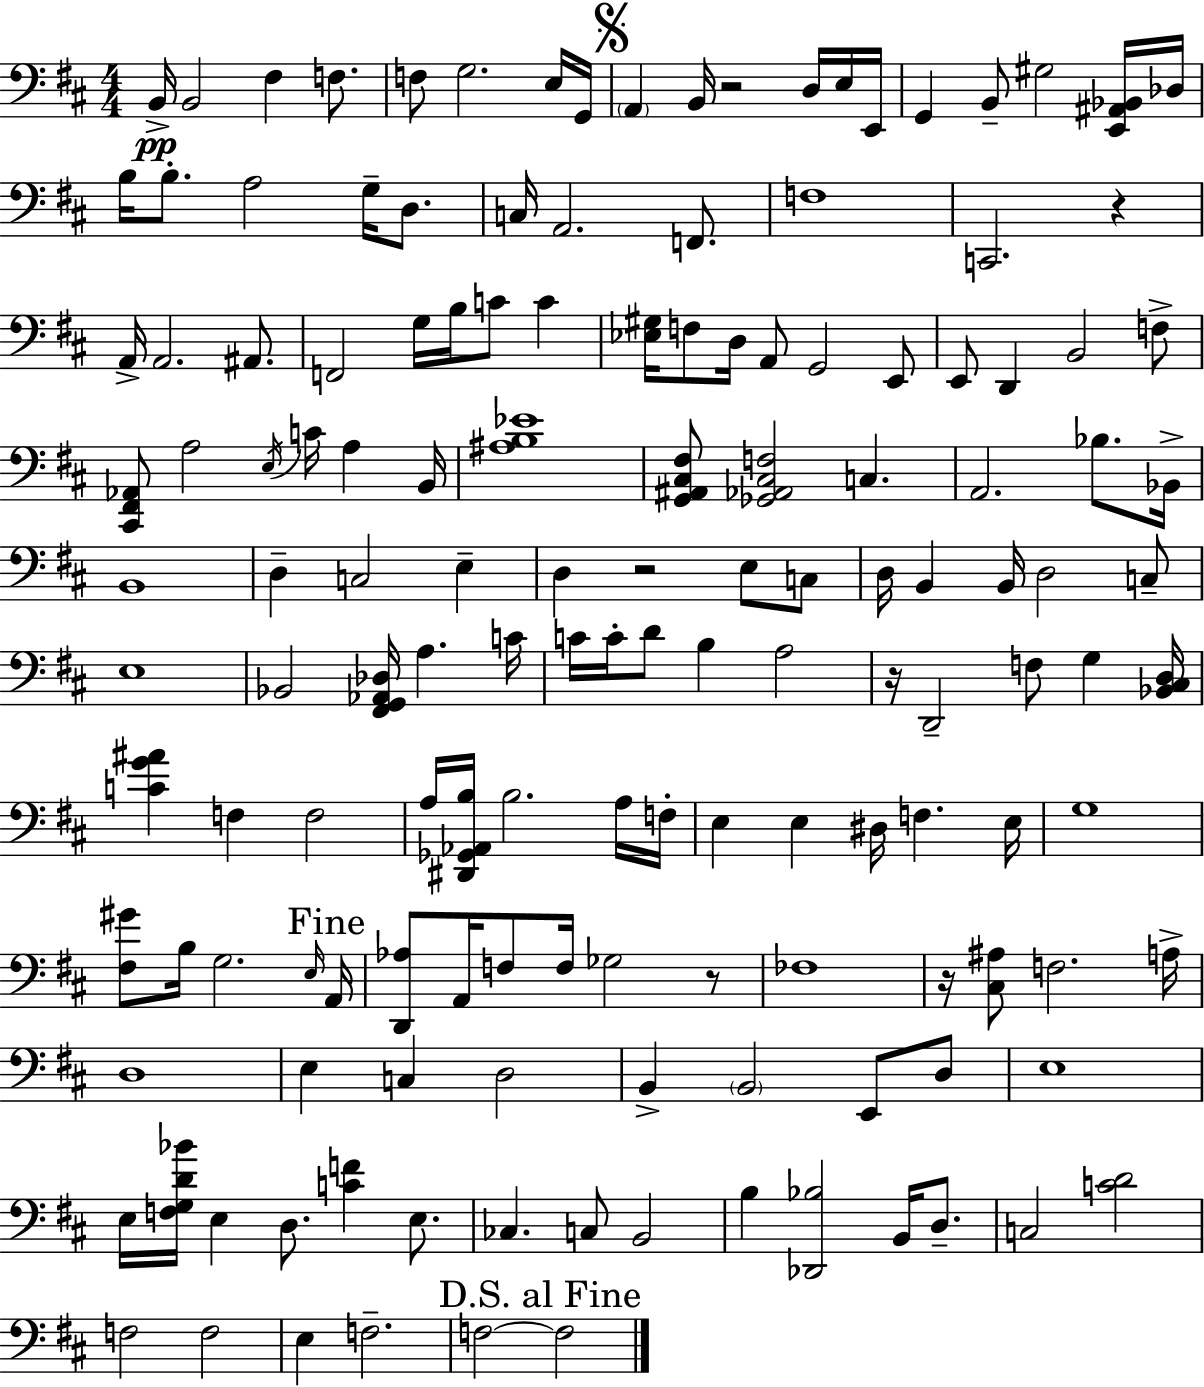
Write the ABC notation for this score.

X:1
T:
M:4/4
L:1/8
K:D clef=bass
!pp!!accent!B,,/2 B,,4 F,2 =F,3/2 | =F, G,6 E,/2 G,,/2 !segno!| A,,2 B,,/2 z4 D,/2 E,/2 E,,/2 | G,,2 !tenuto!B,, ^G,4 [E,,^A,,_B,,]/2 _D,/2 |
B,/2 .B,3/2 A,4 !tenuto!G,/2 D,3/2 | =C,/2 A,,6 =F,,3/2 | =F,8 | =C,,6 z2 |
!accent!A,,/2 A,,6 ^A,,3/2 | =F,,4 G,/2 B,/2 =C =C2 | [_E,^G,]/2 =F, D,/2 A,, =G,,4 =E,, | E,, D,,2 B,,4 !accent!=F, |
[C,,F,,_A,,] =A,4 {/E,/2} =C/2 =A,2 B,,/2 | [^A,B,_E]8 | [G,,^A,,C,F,] [_G,,_A,,C,=F,]4 =C,3 | A,,6 _B,3/2 !accent!_B,,/2 |
B,,8 | !tenuto!D,2 =C,4 !tenuto!E,2 | D,2 z4 E, =C, | D,/2 B,,2 B,,/2 D,4 !tenuto!=C, |
E,8 | _B,,4 [F,,G,,_A,,_D,]/2 =A,3 =C/2 | =C/2 .=C/2 D B,2 A,4 | z/2 !tenuto!D,,4 =F, G,2 [_B,,C,D,]/2 |
[=CG^A]2 =F,2 =F,4 | A,/2 [^D,,_G,,_A,,B,]/2 B,6 =A,/2 .=F,/2 | E,2 E,2 ^D,/2 =F,3 E,/2 | G,8 |
[F,^G] B,/2 =G,6 {E,/2} A,,/2 "^Fine"| [D,,_A,] =A,,/2 =F, =F,/2 _G,4 z | _F,8 | z/2 [C,^A,] =F,6 !accent!=A,/2 |
D,8 | E,2 =C,2 D,4 | !accent!B,,2 B,,4 E,, D, | E,8 |
E,/2 [=F,G,D_B]/2 E,2 D,3/2 [=C=F]2 E,3/2 | _C,3 =C, B,,4 | B,2 [_D,,_B,]4 =B,,/2 !tenuto!=D,3/2 | =C,4 [=CD]4 |
=F,4 =F,4 | E,2 !tenuto!=F,6 | =F,4- =F,4 "^D.S. al Fine"|]